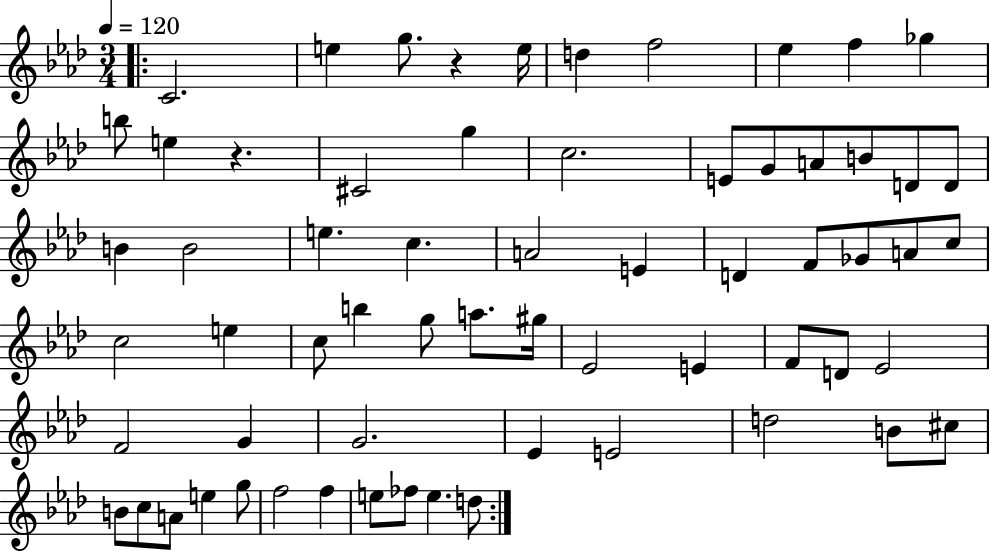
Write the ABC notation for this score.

X:1
T:
M:3/4
L:1/8
Q:1/4=120
K:Ab
|: C6 | =e2 g3/2 z2 =e/2 | =d2 f4 | e2 f2 _g2 |
=b =e2 z3 | ^C4 g2 | c6 | =E G =A =B =D =D |
=B2 =B4 | =e3 c3 | =A4 =E2 | =D2 F _G =A c |
c4 =e2 | c =b2 g =a3/2 ^g/2 | E4 =E2 | F =D E4 |
F4 G2 | G6 | E2 =E4 | =d4 =B ^c |
=B c =A =e2 g | f4 f2 | =e _f =e3 =d :|